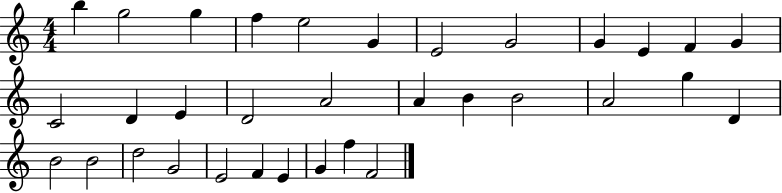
{
  \clef treble
  \numericTimeSignature
  \time 4/4
  \key c \major
  b''4 g''2 g''4 | f''4 e''2 g'4 | e'2 g'2 | g'4 e'4 f'4 g'4 | \break c'2 d'4 e'4 | d'2 a'2 | a'4 b'4 b'2 | a'2 g''4 d'4 | \break b'2 b'2 | d''2 g'2 | e'2 f'4 e'4 | g'4 f''4 f'2 | \break \bar "|."
}